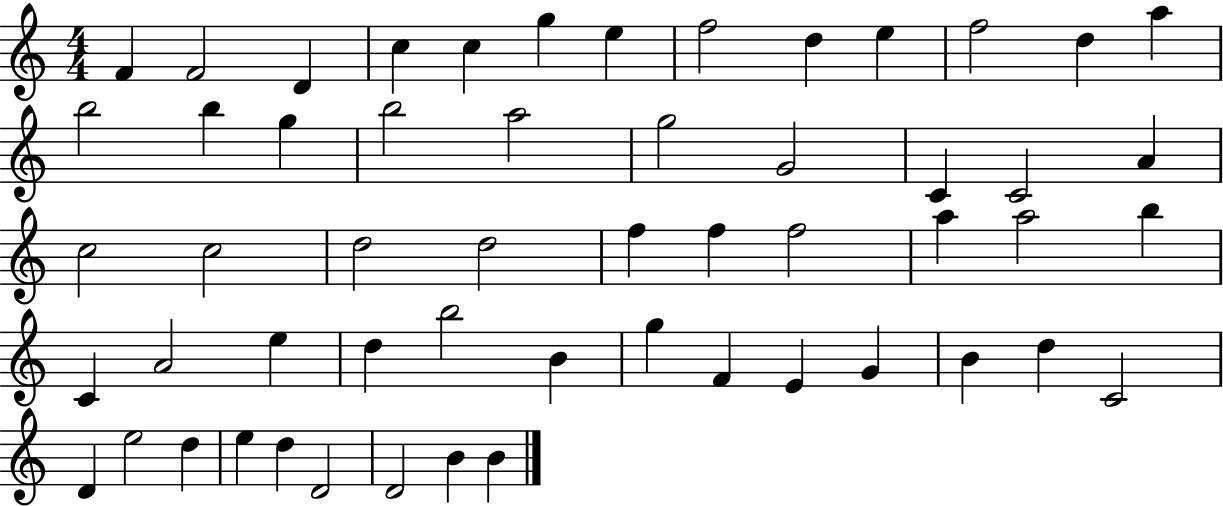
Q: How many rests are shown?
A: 0